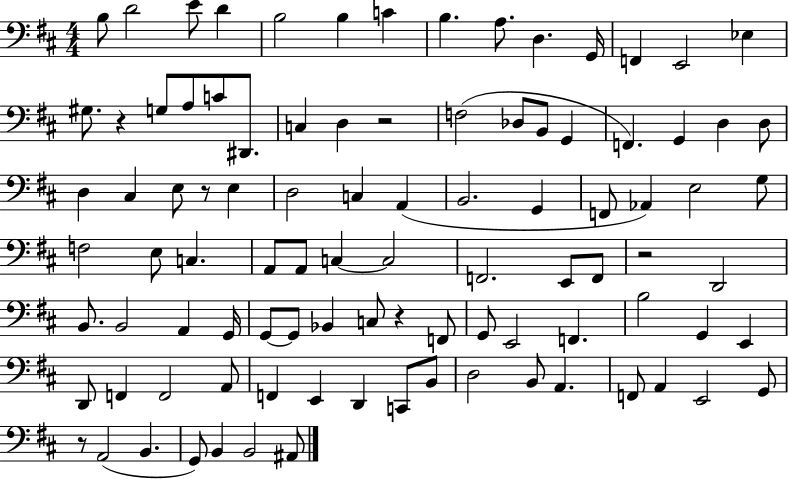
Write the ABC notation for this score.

X:1
T:
M:4/4
L:1/8
K:D clef=bass
B, D4 E D2 | B,4 B,2 =C2 | B,3 A,3/2 D,3 G,,/2 | =F,,2 E,,4 _E,2 |
^G,3/2 z2 =G, A, =C ^D,,3/2 | =C,2 D,2 z4 | (=F,4 _D, B,, G,,2 | =F,,3) G,,2 D,2 D, |
D,2 C,2 E, z E,2 | D,4 =C,2 (A,,2 | B,,6 G,,2 | =F,, _A,,2) E,4 G, |
=F,4 E, =C,3 | A,, A,, =C,2- =C,4 | =F,,6 E,, =F,, | z4 D,,4 |
B,,3/2 B,,4 A,,2 G,,/2 | G,,- G,, _B,,2 =C, z2 =F,, | G,, E,,4 =F,,3 | B,4 G,,2 E,,2 |
D,, =F,,2 =F,,4 A,, | =F,,2 E,,2 D,,2 =C,, B,, | D,4 B,, A,,3 | =F,, A,,2 E,,4 G,, |
z (A,,4 B,,3 | G,,) B,,2 B,,4 ^A,, |]